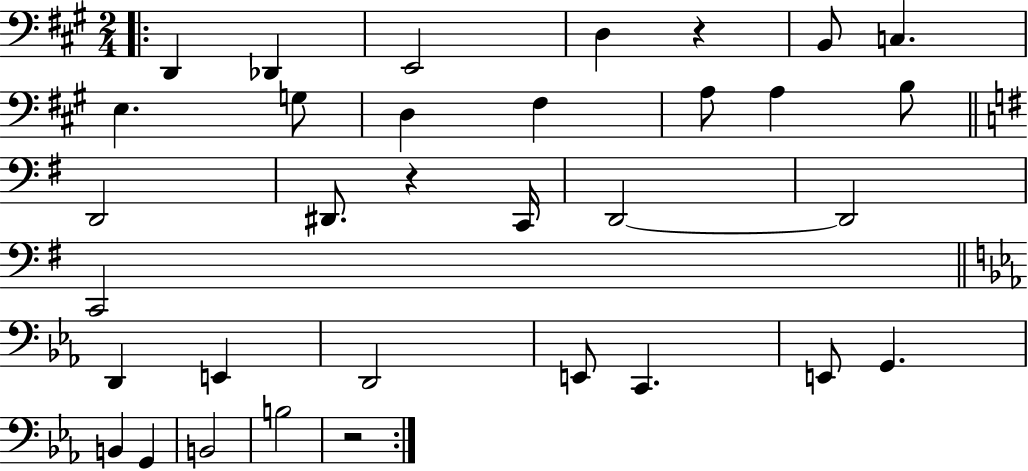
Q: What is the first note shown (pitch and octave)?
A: D2